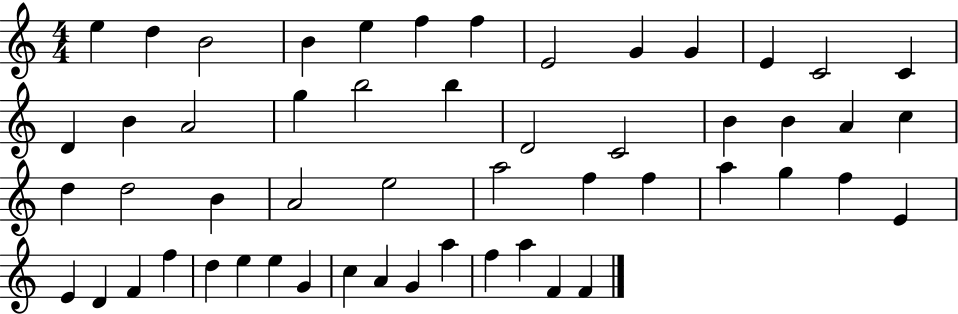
X:1
T:
M:4/4
L:1/8
K:C
e2 d2 B4 | B2 e2 f2 f2 | E4 G2 G2 | E2 C4 C2 |
D2 B2 A4 | g2 b4 b2 | D4 C4 | B2 B2 A2 c2 |
d2 d4 B2 | A4 e4 | a4 f2 f2 | a2 g2 f2 E2 |
E2 D2 F2 f2 | d2 e2 e2 G2 | c2 A2 G2 a2 | f2 a2 F2 F2 |]